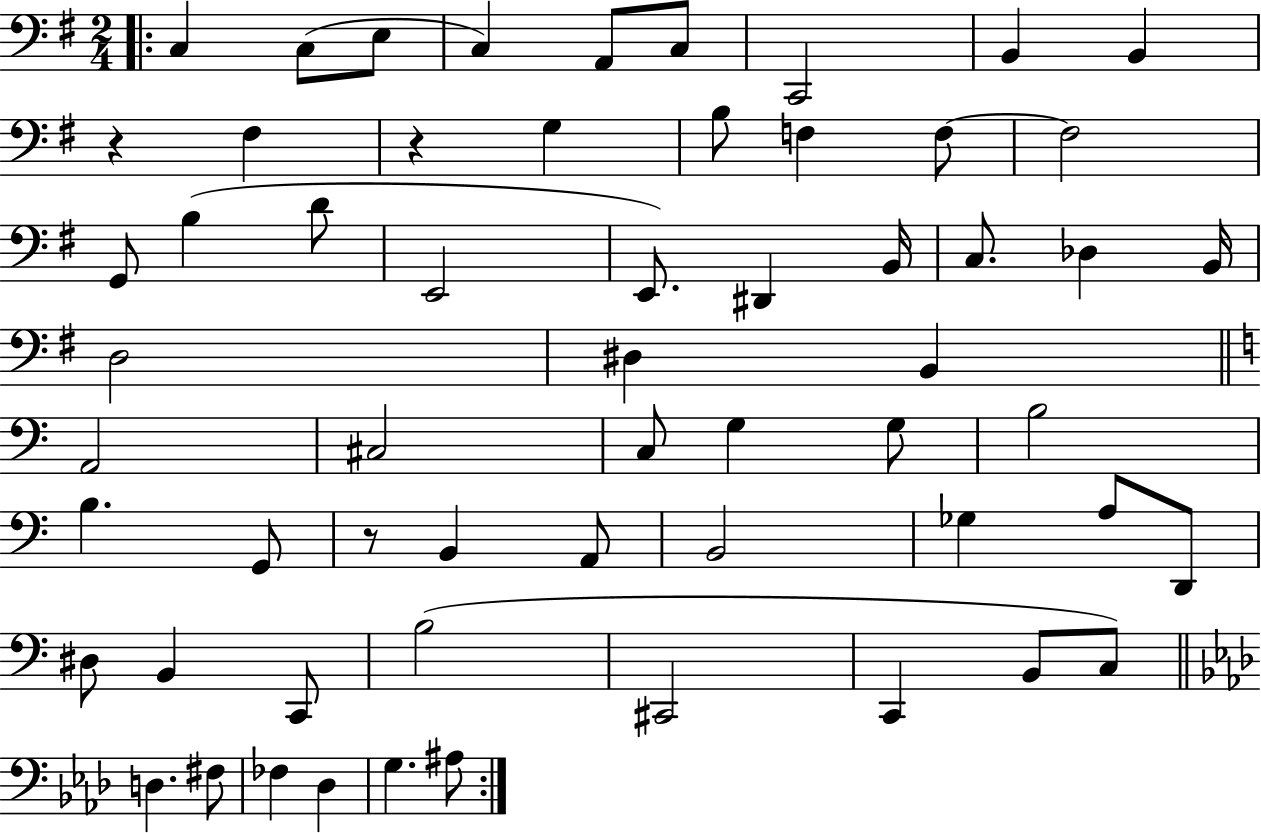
{
  \clef bass
  \numericTimeSignature
  \time 2/4
  \key g \major
  \repeat volta 2 { \bar ".|:" c4 c8( e8 | c4) a,8 c8 | c,2 | b,4 b,4 | \break r4 fis4 | r4 g4 | b8 f4 f8~ | f2 | \break g,8 b4( d'8 | e,2 | e,8.) dis,4 b,16 | c8. des4 b,16 | \break d2 | dis4 b,4 | \bar "||" \break \key a \minor a,2 | cis2 | c8 g4 g8 | b2 | \break b4. g,8 | r8 b,4 a,8 | b,2 | ges4 a8 d,8 | \break dis8 b,4 c,8 | b2( | cis,2 | c,4 b,8 c8) | \break \bar "||" \break \key aes \major d4. fis8 | fes4 des4 | g4. ais8 | }
}